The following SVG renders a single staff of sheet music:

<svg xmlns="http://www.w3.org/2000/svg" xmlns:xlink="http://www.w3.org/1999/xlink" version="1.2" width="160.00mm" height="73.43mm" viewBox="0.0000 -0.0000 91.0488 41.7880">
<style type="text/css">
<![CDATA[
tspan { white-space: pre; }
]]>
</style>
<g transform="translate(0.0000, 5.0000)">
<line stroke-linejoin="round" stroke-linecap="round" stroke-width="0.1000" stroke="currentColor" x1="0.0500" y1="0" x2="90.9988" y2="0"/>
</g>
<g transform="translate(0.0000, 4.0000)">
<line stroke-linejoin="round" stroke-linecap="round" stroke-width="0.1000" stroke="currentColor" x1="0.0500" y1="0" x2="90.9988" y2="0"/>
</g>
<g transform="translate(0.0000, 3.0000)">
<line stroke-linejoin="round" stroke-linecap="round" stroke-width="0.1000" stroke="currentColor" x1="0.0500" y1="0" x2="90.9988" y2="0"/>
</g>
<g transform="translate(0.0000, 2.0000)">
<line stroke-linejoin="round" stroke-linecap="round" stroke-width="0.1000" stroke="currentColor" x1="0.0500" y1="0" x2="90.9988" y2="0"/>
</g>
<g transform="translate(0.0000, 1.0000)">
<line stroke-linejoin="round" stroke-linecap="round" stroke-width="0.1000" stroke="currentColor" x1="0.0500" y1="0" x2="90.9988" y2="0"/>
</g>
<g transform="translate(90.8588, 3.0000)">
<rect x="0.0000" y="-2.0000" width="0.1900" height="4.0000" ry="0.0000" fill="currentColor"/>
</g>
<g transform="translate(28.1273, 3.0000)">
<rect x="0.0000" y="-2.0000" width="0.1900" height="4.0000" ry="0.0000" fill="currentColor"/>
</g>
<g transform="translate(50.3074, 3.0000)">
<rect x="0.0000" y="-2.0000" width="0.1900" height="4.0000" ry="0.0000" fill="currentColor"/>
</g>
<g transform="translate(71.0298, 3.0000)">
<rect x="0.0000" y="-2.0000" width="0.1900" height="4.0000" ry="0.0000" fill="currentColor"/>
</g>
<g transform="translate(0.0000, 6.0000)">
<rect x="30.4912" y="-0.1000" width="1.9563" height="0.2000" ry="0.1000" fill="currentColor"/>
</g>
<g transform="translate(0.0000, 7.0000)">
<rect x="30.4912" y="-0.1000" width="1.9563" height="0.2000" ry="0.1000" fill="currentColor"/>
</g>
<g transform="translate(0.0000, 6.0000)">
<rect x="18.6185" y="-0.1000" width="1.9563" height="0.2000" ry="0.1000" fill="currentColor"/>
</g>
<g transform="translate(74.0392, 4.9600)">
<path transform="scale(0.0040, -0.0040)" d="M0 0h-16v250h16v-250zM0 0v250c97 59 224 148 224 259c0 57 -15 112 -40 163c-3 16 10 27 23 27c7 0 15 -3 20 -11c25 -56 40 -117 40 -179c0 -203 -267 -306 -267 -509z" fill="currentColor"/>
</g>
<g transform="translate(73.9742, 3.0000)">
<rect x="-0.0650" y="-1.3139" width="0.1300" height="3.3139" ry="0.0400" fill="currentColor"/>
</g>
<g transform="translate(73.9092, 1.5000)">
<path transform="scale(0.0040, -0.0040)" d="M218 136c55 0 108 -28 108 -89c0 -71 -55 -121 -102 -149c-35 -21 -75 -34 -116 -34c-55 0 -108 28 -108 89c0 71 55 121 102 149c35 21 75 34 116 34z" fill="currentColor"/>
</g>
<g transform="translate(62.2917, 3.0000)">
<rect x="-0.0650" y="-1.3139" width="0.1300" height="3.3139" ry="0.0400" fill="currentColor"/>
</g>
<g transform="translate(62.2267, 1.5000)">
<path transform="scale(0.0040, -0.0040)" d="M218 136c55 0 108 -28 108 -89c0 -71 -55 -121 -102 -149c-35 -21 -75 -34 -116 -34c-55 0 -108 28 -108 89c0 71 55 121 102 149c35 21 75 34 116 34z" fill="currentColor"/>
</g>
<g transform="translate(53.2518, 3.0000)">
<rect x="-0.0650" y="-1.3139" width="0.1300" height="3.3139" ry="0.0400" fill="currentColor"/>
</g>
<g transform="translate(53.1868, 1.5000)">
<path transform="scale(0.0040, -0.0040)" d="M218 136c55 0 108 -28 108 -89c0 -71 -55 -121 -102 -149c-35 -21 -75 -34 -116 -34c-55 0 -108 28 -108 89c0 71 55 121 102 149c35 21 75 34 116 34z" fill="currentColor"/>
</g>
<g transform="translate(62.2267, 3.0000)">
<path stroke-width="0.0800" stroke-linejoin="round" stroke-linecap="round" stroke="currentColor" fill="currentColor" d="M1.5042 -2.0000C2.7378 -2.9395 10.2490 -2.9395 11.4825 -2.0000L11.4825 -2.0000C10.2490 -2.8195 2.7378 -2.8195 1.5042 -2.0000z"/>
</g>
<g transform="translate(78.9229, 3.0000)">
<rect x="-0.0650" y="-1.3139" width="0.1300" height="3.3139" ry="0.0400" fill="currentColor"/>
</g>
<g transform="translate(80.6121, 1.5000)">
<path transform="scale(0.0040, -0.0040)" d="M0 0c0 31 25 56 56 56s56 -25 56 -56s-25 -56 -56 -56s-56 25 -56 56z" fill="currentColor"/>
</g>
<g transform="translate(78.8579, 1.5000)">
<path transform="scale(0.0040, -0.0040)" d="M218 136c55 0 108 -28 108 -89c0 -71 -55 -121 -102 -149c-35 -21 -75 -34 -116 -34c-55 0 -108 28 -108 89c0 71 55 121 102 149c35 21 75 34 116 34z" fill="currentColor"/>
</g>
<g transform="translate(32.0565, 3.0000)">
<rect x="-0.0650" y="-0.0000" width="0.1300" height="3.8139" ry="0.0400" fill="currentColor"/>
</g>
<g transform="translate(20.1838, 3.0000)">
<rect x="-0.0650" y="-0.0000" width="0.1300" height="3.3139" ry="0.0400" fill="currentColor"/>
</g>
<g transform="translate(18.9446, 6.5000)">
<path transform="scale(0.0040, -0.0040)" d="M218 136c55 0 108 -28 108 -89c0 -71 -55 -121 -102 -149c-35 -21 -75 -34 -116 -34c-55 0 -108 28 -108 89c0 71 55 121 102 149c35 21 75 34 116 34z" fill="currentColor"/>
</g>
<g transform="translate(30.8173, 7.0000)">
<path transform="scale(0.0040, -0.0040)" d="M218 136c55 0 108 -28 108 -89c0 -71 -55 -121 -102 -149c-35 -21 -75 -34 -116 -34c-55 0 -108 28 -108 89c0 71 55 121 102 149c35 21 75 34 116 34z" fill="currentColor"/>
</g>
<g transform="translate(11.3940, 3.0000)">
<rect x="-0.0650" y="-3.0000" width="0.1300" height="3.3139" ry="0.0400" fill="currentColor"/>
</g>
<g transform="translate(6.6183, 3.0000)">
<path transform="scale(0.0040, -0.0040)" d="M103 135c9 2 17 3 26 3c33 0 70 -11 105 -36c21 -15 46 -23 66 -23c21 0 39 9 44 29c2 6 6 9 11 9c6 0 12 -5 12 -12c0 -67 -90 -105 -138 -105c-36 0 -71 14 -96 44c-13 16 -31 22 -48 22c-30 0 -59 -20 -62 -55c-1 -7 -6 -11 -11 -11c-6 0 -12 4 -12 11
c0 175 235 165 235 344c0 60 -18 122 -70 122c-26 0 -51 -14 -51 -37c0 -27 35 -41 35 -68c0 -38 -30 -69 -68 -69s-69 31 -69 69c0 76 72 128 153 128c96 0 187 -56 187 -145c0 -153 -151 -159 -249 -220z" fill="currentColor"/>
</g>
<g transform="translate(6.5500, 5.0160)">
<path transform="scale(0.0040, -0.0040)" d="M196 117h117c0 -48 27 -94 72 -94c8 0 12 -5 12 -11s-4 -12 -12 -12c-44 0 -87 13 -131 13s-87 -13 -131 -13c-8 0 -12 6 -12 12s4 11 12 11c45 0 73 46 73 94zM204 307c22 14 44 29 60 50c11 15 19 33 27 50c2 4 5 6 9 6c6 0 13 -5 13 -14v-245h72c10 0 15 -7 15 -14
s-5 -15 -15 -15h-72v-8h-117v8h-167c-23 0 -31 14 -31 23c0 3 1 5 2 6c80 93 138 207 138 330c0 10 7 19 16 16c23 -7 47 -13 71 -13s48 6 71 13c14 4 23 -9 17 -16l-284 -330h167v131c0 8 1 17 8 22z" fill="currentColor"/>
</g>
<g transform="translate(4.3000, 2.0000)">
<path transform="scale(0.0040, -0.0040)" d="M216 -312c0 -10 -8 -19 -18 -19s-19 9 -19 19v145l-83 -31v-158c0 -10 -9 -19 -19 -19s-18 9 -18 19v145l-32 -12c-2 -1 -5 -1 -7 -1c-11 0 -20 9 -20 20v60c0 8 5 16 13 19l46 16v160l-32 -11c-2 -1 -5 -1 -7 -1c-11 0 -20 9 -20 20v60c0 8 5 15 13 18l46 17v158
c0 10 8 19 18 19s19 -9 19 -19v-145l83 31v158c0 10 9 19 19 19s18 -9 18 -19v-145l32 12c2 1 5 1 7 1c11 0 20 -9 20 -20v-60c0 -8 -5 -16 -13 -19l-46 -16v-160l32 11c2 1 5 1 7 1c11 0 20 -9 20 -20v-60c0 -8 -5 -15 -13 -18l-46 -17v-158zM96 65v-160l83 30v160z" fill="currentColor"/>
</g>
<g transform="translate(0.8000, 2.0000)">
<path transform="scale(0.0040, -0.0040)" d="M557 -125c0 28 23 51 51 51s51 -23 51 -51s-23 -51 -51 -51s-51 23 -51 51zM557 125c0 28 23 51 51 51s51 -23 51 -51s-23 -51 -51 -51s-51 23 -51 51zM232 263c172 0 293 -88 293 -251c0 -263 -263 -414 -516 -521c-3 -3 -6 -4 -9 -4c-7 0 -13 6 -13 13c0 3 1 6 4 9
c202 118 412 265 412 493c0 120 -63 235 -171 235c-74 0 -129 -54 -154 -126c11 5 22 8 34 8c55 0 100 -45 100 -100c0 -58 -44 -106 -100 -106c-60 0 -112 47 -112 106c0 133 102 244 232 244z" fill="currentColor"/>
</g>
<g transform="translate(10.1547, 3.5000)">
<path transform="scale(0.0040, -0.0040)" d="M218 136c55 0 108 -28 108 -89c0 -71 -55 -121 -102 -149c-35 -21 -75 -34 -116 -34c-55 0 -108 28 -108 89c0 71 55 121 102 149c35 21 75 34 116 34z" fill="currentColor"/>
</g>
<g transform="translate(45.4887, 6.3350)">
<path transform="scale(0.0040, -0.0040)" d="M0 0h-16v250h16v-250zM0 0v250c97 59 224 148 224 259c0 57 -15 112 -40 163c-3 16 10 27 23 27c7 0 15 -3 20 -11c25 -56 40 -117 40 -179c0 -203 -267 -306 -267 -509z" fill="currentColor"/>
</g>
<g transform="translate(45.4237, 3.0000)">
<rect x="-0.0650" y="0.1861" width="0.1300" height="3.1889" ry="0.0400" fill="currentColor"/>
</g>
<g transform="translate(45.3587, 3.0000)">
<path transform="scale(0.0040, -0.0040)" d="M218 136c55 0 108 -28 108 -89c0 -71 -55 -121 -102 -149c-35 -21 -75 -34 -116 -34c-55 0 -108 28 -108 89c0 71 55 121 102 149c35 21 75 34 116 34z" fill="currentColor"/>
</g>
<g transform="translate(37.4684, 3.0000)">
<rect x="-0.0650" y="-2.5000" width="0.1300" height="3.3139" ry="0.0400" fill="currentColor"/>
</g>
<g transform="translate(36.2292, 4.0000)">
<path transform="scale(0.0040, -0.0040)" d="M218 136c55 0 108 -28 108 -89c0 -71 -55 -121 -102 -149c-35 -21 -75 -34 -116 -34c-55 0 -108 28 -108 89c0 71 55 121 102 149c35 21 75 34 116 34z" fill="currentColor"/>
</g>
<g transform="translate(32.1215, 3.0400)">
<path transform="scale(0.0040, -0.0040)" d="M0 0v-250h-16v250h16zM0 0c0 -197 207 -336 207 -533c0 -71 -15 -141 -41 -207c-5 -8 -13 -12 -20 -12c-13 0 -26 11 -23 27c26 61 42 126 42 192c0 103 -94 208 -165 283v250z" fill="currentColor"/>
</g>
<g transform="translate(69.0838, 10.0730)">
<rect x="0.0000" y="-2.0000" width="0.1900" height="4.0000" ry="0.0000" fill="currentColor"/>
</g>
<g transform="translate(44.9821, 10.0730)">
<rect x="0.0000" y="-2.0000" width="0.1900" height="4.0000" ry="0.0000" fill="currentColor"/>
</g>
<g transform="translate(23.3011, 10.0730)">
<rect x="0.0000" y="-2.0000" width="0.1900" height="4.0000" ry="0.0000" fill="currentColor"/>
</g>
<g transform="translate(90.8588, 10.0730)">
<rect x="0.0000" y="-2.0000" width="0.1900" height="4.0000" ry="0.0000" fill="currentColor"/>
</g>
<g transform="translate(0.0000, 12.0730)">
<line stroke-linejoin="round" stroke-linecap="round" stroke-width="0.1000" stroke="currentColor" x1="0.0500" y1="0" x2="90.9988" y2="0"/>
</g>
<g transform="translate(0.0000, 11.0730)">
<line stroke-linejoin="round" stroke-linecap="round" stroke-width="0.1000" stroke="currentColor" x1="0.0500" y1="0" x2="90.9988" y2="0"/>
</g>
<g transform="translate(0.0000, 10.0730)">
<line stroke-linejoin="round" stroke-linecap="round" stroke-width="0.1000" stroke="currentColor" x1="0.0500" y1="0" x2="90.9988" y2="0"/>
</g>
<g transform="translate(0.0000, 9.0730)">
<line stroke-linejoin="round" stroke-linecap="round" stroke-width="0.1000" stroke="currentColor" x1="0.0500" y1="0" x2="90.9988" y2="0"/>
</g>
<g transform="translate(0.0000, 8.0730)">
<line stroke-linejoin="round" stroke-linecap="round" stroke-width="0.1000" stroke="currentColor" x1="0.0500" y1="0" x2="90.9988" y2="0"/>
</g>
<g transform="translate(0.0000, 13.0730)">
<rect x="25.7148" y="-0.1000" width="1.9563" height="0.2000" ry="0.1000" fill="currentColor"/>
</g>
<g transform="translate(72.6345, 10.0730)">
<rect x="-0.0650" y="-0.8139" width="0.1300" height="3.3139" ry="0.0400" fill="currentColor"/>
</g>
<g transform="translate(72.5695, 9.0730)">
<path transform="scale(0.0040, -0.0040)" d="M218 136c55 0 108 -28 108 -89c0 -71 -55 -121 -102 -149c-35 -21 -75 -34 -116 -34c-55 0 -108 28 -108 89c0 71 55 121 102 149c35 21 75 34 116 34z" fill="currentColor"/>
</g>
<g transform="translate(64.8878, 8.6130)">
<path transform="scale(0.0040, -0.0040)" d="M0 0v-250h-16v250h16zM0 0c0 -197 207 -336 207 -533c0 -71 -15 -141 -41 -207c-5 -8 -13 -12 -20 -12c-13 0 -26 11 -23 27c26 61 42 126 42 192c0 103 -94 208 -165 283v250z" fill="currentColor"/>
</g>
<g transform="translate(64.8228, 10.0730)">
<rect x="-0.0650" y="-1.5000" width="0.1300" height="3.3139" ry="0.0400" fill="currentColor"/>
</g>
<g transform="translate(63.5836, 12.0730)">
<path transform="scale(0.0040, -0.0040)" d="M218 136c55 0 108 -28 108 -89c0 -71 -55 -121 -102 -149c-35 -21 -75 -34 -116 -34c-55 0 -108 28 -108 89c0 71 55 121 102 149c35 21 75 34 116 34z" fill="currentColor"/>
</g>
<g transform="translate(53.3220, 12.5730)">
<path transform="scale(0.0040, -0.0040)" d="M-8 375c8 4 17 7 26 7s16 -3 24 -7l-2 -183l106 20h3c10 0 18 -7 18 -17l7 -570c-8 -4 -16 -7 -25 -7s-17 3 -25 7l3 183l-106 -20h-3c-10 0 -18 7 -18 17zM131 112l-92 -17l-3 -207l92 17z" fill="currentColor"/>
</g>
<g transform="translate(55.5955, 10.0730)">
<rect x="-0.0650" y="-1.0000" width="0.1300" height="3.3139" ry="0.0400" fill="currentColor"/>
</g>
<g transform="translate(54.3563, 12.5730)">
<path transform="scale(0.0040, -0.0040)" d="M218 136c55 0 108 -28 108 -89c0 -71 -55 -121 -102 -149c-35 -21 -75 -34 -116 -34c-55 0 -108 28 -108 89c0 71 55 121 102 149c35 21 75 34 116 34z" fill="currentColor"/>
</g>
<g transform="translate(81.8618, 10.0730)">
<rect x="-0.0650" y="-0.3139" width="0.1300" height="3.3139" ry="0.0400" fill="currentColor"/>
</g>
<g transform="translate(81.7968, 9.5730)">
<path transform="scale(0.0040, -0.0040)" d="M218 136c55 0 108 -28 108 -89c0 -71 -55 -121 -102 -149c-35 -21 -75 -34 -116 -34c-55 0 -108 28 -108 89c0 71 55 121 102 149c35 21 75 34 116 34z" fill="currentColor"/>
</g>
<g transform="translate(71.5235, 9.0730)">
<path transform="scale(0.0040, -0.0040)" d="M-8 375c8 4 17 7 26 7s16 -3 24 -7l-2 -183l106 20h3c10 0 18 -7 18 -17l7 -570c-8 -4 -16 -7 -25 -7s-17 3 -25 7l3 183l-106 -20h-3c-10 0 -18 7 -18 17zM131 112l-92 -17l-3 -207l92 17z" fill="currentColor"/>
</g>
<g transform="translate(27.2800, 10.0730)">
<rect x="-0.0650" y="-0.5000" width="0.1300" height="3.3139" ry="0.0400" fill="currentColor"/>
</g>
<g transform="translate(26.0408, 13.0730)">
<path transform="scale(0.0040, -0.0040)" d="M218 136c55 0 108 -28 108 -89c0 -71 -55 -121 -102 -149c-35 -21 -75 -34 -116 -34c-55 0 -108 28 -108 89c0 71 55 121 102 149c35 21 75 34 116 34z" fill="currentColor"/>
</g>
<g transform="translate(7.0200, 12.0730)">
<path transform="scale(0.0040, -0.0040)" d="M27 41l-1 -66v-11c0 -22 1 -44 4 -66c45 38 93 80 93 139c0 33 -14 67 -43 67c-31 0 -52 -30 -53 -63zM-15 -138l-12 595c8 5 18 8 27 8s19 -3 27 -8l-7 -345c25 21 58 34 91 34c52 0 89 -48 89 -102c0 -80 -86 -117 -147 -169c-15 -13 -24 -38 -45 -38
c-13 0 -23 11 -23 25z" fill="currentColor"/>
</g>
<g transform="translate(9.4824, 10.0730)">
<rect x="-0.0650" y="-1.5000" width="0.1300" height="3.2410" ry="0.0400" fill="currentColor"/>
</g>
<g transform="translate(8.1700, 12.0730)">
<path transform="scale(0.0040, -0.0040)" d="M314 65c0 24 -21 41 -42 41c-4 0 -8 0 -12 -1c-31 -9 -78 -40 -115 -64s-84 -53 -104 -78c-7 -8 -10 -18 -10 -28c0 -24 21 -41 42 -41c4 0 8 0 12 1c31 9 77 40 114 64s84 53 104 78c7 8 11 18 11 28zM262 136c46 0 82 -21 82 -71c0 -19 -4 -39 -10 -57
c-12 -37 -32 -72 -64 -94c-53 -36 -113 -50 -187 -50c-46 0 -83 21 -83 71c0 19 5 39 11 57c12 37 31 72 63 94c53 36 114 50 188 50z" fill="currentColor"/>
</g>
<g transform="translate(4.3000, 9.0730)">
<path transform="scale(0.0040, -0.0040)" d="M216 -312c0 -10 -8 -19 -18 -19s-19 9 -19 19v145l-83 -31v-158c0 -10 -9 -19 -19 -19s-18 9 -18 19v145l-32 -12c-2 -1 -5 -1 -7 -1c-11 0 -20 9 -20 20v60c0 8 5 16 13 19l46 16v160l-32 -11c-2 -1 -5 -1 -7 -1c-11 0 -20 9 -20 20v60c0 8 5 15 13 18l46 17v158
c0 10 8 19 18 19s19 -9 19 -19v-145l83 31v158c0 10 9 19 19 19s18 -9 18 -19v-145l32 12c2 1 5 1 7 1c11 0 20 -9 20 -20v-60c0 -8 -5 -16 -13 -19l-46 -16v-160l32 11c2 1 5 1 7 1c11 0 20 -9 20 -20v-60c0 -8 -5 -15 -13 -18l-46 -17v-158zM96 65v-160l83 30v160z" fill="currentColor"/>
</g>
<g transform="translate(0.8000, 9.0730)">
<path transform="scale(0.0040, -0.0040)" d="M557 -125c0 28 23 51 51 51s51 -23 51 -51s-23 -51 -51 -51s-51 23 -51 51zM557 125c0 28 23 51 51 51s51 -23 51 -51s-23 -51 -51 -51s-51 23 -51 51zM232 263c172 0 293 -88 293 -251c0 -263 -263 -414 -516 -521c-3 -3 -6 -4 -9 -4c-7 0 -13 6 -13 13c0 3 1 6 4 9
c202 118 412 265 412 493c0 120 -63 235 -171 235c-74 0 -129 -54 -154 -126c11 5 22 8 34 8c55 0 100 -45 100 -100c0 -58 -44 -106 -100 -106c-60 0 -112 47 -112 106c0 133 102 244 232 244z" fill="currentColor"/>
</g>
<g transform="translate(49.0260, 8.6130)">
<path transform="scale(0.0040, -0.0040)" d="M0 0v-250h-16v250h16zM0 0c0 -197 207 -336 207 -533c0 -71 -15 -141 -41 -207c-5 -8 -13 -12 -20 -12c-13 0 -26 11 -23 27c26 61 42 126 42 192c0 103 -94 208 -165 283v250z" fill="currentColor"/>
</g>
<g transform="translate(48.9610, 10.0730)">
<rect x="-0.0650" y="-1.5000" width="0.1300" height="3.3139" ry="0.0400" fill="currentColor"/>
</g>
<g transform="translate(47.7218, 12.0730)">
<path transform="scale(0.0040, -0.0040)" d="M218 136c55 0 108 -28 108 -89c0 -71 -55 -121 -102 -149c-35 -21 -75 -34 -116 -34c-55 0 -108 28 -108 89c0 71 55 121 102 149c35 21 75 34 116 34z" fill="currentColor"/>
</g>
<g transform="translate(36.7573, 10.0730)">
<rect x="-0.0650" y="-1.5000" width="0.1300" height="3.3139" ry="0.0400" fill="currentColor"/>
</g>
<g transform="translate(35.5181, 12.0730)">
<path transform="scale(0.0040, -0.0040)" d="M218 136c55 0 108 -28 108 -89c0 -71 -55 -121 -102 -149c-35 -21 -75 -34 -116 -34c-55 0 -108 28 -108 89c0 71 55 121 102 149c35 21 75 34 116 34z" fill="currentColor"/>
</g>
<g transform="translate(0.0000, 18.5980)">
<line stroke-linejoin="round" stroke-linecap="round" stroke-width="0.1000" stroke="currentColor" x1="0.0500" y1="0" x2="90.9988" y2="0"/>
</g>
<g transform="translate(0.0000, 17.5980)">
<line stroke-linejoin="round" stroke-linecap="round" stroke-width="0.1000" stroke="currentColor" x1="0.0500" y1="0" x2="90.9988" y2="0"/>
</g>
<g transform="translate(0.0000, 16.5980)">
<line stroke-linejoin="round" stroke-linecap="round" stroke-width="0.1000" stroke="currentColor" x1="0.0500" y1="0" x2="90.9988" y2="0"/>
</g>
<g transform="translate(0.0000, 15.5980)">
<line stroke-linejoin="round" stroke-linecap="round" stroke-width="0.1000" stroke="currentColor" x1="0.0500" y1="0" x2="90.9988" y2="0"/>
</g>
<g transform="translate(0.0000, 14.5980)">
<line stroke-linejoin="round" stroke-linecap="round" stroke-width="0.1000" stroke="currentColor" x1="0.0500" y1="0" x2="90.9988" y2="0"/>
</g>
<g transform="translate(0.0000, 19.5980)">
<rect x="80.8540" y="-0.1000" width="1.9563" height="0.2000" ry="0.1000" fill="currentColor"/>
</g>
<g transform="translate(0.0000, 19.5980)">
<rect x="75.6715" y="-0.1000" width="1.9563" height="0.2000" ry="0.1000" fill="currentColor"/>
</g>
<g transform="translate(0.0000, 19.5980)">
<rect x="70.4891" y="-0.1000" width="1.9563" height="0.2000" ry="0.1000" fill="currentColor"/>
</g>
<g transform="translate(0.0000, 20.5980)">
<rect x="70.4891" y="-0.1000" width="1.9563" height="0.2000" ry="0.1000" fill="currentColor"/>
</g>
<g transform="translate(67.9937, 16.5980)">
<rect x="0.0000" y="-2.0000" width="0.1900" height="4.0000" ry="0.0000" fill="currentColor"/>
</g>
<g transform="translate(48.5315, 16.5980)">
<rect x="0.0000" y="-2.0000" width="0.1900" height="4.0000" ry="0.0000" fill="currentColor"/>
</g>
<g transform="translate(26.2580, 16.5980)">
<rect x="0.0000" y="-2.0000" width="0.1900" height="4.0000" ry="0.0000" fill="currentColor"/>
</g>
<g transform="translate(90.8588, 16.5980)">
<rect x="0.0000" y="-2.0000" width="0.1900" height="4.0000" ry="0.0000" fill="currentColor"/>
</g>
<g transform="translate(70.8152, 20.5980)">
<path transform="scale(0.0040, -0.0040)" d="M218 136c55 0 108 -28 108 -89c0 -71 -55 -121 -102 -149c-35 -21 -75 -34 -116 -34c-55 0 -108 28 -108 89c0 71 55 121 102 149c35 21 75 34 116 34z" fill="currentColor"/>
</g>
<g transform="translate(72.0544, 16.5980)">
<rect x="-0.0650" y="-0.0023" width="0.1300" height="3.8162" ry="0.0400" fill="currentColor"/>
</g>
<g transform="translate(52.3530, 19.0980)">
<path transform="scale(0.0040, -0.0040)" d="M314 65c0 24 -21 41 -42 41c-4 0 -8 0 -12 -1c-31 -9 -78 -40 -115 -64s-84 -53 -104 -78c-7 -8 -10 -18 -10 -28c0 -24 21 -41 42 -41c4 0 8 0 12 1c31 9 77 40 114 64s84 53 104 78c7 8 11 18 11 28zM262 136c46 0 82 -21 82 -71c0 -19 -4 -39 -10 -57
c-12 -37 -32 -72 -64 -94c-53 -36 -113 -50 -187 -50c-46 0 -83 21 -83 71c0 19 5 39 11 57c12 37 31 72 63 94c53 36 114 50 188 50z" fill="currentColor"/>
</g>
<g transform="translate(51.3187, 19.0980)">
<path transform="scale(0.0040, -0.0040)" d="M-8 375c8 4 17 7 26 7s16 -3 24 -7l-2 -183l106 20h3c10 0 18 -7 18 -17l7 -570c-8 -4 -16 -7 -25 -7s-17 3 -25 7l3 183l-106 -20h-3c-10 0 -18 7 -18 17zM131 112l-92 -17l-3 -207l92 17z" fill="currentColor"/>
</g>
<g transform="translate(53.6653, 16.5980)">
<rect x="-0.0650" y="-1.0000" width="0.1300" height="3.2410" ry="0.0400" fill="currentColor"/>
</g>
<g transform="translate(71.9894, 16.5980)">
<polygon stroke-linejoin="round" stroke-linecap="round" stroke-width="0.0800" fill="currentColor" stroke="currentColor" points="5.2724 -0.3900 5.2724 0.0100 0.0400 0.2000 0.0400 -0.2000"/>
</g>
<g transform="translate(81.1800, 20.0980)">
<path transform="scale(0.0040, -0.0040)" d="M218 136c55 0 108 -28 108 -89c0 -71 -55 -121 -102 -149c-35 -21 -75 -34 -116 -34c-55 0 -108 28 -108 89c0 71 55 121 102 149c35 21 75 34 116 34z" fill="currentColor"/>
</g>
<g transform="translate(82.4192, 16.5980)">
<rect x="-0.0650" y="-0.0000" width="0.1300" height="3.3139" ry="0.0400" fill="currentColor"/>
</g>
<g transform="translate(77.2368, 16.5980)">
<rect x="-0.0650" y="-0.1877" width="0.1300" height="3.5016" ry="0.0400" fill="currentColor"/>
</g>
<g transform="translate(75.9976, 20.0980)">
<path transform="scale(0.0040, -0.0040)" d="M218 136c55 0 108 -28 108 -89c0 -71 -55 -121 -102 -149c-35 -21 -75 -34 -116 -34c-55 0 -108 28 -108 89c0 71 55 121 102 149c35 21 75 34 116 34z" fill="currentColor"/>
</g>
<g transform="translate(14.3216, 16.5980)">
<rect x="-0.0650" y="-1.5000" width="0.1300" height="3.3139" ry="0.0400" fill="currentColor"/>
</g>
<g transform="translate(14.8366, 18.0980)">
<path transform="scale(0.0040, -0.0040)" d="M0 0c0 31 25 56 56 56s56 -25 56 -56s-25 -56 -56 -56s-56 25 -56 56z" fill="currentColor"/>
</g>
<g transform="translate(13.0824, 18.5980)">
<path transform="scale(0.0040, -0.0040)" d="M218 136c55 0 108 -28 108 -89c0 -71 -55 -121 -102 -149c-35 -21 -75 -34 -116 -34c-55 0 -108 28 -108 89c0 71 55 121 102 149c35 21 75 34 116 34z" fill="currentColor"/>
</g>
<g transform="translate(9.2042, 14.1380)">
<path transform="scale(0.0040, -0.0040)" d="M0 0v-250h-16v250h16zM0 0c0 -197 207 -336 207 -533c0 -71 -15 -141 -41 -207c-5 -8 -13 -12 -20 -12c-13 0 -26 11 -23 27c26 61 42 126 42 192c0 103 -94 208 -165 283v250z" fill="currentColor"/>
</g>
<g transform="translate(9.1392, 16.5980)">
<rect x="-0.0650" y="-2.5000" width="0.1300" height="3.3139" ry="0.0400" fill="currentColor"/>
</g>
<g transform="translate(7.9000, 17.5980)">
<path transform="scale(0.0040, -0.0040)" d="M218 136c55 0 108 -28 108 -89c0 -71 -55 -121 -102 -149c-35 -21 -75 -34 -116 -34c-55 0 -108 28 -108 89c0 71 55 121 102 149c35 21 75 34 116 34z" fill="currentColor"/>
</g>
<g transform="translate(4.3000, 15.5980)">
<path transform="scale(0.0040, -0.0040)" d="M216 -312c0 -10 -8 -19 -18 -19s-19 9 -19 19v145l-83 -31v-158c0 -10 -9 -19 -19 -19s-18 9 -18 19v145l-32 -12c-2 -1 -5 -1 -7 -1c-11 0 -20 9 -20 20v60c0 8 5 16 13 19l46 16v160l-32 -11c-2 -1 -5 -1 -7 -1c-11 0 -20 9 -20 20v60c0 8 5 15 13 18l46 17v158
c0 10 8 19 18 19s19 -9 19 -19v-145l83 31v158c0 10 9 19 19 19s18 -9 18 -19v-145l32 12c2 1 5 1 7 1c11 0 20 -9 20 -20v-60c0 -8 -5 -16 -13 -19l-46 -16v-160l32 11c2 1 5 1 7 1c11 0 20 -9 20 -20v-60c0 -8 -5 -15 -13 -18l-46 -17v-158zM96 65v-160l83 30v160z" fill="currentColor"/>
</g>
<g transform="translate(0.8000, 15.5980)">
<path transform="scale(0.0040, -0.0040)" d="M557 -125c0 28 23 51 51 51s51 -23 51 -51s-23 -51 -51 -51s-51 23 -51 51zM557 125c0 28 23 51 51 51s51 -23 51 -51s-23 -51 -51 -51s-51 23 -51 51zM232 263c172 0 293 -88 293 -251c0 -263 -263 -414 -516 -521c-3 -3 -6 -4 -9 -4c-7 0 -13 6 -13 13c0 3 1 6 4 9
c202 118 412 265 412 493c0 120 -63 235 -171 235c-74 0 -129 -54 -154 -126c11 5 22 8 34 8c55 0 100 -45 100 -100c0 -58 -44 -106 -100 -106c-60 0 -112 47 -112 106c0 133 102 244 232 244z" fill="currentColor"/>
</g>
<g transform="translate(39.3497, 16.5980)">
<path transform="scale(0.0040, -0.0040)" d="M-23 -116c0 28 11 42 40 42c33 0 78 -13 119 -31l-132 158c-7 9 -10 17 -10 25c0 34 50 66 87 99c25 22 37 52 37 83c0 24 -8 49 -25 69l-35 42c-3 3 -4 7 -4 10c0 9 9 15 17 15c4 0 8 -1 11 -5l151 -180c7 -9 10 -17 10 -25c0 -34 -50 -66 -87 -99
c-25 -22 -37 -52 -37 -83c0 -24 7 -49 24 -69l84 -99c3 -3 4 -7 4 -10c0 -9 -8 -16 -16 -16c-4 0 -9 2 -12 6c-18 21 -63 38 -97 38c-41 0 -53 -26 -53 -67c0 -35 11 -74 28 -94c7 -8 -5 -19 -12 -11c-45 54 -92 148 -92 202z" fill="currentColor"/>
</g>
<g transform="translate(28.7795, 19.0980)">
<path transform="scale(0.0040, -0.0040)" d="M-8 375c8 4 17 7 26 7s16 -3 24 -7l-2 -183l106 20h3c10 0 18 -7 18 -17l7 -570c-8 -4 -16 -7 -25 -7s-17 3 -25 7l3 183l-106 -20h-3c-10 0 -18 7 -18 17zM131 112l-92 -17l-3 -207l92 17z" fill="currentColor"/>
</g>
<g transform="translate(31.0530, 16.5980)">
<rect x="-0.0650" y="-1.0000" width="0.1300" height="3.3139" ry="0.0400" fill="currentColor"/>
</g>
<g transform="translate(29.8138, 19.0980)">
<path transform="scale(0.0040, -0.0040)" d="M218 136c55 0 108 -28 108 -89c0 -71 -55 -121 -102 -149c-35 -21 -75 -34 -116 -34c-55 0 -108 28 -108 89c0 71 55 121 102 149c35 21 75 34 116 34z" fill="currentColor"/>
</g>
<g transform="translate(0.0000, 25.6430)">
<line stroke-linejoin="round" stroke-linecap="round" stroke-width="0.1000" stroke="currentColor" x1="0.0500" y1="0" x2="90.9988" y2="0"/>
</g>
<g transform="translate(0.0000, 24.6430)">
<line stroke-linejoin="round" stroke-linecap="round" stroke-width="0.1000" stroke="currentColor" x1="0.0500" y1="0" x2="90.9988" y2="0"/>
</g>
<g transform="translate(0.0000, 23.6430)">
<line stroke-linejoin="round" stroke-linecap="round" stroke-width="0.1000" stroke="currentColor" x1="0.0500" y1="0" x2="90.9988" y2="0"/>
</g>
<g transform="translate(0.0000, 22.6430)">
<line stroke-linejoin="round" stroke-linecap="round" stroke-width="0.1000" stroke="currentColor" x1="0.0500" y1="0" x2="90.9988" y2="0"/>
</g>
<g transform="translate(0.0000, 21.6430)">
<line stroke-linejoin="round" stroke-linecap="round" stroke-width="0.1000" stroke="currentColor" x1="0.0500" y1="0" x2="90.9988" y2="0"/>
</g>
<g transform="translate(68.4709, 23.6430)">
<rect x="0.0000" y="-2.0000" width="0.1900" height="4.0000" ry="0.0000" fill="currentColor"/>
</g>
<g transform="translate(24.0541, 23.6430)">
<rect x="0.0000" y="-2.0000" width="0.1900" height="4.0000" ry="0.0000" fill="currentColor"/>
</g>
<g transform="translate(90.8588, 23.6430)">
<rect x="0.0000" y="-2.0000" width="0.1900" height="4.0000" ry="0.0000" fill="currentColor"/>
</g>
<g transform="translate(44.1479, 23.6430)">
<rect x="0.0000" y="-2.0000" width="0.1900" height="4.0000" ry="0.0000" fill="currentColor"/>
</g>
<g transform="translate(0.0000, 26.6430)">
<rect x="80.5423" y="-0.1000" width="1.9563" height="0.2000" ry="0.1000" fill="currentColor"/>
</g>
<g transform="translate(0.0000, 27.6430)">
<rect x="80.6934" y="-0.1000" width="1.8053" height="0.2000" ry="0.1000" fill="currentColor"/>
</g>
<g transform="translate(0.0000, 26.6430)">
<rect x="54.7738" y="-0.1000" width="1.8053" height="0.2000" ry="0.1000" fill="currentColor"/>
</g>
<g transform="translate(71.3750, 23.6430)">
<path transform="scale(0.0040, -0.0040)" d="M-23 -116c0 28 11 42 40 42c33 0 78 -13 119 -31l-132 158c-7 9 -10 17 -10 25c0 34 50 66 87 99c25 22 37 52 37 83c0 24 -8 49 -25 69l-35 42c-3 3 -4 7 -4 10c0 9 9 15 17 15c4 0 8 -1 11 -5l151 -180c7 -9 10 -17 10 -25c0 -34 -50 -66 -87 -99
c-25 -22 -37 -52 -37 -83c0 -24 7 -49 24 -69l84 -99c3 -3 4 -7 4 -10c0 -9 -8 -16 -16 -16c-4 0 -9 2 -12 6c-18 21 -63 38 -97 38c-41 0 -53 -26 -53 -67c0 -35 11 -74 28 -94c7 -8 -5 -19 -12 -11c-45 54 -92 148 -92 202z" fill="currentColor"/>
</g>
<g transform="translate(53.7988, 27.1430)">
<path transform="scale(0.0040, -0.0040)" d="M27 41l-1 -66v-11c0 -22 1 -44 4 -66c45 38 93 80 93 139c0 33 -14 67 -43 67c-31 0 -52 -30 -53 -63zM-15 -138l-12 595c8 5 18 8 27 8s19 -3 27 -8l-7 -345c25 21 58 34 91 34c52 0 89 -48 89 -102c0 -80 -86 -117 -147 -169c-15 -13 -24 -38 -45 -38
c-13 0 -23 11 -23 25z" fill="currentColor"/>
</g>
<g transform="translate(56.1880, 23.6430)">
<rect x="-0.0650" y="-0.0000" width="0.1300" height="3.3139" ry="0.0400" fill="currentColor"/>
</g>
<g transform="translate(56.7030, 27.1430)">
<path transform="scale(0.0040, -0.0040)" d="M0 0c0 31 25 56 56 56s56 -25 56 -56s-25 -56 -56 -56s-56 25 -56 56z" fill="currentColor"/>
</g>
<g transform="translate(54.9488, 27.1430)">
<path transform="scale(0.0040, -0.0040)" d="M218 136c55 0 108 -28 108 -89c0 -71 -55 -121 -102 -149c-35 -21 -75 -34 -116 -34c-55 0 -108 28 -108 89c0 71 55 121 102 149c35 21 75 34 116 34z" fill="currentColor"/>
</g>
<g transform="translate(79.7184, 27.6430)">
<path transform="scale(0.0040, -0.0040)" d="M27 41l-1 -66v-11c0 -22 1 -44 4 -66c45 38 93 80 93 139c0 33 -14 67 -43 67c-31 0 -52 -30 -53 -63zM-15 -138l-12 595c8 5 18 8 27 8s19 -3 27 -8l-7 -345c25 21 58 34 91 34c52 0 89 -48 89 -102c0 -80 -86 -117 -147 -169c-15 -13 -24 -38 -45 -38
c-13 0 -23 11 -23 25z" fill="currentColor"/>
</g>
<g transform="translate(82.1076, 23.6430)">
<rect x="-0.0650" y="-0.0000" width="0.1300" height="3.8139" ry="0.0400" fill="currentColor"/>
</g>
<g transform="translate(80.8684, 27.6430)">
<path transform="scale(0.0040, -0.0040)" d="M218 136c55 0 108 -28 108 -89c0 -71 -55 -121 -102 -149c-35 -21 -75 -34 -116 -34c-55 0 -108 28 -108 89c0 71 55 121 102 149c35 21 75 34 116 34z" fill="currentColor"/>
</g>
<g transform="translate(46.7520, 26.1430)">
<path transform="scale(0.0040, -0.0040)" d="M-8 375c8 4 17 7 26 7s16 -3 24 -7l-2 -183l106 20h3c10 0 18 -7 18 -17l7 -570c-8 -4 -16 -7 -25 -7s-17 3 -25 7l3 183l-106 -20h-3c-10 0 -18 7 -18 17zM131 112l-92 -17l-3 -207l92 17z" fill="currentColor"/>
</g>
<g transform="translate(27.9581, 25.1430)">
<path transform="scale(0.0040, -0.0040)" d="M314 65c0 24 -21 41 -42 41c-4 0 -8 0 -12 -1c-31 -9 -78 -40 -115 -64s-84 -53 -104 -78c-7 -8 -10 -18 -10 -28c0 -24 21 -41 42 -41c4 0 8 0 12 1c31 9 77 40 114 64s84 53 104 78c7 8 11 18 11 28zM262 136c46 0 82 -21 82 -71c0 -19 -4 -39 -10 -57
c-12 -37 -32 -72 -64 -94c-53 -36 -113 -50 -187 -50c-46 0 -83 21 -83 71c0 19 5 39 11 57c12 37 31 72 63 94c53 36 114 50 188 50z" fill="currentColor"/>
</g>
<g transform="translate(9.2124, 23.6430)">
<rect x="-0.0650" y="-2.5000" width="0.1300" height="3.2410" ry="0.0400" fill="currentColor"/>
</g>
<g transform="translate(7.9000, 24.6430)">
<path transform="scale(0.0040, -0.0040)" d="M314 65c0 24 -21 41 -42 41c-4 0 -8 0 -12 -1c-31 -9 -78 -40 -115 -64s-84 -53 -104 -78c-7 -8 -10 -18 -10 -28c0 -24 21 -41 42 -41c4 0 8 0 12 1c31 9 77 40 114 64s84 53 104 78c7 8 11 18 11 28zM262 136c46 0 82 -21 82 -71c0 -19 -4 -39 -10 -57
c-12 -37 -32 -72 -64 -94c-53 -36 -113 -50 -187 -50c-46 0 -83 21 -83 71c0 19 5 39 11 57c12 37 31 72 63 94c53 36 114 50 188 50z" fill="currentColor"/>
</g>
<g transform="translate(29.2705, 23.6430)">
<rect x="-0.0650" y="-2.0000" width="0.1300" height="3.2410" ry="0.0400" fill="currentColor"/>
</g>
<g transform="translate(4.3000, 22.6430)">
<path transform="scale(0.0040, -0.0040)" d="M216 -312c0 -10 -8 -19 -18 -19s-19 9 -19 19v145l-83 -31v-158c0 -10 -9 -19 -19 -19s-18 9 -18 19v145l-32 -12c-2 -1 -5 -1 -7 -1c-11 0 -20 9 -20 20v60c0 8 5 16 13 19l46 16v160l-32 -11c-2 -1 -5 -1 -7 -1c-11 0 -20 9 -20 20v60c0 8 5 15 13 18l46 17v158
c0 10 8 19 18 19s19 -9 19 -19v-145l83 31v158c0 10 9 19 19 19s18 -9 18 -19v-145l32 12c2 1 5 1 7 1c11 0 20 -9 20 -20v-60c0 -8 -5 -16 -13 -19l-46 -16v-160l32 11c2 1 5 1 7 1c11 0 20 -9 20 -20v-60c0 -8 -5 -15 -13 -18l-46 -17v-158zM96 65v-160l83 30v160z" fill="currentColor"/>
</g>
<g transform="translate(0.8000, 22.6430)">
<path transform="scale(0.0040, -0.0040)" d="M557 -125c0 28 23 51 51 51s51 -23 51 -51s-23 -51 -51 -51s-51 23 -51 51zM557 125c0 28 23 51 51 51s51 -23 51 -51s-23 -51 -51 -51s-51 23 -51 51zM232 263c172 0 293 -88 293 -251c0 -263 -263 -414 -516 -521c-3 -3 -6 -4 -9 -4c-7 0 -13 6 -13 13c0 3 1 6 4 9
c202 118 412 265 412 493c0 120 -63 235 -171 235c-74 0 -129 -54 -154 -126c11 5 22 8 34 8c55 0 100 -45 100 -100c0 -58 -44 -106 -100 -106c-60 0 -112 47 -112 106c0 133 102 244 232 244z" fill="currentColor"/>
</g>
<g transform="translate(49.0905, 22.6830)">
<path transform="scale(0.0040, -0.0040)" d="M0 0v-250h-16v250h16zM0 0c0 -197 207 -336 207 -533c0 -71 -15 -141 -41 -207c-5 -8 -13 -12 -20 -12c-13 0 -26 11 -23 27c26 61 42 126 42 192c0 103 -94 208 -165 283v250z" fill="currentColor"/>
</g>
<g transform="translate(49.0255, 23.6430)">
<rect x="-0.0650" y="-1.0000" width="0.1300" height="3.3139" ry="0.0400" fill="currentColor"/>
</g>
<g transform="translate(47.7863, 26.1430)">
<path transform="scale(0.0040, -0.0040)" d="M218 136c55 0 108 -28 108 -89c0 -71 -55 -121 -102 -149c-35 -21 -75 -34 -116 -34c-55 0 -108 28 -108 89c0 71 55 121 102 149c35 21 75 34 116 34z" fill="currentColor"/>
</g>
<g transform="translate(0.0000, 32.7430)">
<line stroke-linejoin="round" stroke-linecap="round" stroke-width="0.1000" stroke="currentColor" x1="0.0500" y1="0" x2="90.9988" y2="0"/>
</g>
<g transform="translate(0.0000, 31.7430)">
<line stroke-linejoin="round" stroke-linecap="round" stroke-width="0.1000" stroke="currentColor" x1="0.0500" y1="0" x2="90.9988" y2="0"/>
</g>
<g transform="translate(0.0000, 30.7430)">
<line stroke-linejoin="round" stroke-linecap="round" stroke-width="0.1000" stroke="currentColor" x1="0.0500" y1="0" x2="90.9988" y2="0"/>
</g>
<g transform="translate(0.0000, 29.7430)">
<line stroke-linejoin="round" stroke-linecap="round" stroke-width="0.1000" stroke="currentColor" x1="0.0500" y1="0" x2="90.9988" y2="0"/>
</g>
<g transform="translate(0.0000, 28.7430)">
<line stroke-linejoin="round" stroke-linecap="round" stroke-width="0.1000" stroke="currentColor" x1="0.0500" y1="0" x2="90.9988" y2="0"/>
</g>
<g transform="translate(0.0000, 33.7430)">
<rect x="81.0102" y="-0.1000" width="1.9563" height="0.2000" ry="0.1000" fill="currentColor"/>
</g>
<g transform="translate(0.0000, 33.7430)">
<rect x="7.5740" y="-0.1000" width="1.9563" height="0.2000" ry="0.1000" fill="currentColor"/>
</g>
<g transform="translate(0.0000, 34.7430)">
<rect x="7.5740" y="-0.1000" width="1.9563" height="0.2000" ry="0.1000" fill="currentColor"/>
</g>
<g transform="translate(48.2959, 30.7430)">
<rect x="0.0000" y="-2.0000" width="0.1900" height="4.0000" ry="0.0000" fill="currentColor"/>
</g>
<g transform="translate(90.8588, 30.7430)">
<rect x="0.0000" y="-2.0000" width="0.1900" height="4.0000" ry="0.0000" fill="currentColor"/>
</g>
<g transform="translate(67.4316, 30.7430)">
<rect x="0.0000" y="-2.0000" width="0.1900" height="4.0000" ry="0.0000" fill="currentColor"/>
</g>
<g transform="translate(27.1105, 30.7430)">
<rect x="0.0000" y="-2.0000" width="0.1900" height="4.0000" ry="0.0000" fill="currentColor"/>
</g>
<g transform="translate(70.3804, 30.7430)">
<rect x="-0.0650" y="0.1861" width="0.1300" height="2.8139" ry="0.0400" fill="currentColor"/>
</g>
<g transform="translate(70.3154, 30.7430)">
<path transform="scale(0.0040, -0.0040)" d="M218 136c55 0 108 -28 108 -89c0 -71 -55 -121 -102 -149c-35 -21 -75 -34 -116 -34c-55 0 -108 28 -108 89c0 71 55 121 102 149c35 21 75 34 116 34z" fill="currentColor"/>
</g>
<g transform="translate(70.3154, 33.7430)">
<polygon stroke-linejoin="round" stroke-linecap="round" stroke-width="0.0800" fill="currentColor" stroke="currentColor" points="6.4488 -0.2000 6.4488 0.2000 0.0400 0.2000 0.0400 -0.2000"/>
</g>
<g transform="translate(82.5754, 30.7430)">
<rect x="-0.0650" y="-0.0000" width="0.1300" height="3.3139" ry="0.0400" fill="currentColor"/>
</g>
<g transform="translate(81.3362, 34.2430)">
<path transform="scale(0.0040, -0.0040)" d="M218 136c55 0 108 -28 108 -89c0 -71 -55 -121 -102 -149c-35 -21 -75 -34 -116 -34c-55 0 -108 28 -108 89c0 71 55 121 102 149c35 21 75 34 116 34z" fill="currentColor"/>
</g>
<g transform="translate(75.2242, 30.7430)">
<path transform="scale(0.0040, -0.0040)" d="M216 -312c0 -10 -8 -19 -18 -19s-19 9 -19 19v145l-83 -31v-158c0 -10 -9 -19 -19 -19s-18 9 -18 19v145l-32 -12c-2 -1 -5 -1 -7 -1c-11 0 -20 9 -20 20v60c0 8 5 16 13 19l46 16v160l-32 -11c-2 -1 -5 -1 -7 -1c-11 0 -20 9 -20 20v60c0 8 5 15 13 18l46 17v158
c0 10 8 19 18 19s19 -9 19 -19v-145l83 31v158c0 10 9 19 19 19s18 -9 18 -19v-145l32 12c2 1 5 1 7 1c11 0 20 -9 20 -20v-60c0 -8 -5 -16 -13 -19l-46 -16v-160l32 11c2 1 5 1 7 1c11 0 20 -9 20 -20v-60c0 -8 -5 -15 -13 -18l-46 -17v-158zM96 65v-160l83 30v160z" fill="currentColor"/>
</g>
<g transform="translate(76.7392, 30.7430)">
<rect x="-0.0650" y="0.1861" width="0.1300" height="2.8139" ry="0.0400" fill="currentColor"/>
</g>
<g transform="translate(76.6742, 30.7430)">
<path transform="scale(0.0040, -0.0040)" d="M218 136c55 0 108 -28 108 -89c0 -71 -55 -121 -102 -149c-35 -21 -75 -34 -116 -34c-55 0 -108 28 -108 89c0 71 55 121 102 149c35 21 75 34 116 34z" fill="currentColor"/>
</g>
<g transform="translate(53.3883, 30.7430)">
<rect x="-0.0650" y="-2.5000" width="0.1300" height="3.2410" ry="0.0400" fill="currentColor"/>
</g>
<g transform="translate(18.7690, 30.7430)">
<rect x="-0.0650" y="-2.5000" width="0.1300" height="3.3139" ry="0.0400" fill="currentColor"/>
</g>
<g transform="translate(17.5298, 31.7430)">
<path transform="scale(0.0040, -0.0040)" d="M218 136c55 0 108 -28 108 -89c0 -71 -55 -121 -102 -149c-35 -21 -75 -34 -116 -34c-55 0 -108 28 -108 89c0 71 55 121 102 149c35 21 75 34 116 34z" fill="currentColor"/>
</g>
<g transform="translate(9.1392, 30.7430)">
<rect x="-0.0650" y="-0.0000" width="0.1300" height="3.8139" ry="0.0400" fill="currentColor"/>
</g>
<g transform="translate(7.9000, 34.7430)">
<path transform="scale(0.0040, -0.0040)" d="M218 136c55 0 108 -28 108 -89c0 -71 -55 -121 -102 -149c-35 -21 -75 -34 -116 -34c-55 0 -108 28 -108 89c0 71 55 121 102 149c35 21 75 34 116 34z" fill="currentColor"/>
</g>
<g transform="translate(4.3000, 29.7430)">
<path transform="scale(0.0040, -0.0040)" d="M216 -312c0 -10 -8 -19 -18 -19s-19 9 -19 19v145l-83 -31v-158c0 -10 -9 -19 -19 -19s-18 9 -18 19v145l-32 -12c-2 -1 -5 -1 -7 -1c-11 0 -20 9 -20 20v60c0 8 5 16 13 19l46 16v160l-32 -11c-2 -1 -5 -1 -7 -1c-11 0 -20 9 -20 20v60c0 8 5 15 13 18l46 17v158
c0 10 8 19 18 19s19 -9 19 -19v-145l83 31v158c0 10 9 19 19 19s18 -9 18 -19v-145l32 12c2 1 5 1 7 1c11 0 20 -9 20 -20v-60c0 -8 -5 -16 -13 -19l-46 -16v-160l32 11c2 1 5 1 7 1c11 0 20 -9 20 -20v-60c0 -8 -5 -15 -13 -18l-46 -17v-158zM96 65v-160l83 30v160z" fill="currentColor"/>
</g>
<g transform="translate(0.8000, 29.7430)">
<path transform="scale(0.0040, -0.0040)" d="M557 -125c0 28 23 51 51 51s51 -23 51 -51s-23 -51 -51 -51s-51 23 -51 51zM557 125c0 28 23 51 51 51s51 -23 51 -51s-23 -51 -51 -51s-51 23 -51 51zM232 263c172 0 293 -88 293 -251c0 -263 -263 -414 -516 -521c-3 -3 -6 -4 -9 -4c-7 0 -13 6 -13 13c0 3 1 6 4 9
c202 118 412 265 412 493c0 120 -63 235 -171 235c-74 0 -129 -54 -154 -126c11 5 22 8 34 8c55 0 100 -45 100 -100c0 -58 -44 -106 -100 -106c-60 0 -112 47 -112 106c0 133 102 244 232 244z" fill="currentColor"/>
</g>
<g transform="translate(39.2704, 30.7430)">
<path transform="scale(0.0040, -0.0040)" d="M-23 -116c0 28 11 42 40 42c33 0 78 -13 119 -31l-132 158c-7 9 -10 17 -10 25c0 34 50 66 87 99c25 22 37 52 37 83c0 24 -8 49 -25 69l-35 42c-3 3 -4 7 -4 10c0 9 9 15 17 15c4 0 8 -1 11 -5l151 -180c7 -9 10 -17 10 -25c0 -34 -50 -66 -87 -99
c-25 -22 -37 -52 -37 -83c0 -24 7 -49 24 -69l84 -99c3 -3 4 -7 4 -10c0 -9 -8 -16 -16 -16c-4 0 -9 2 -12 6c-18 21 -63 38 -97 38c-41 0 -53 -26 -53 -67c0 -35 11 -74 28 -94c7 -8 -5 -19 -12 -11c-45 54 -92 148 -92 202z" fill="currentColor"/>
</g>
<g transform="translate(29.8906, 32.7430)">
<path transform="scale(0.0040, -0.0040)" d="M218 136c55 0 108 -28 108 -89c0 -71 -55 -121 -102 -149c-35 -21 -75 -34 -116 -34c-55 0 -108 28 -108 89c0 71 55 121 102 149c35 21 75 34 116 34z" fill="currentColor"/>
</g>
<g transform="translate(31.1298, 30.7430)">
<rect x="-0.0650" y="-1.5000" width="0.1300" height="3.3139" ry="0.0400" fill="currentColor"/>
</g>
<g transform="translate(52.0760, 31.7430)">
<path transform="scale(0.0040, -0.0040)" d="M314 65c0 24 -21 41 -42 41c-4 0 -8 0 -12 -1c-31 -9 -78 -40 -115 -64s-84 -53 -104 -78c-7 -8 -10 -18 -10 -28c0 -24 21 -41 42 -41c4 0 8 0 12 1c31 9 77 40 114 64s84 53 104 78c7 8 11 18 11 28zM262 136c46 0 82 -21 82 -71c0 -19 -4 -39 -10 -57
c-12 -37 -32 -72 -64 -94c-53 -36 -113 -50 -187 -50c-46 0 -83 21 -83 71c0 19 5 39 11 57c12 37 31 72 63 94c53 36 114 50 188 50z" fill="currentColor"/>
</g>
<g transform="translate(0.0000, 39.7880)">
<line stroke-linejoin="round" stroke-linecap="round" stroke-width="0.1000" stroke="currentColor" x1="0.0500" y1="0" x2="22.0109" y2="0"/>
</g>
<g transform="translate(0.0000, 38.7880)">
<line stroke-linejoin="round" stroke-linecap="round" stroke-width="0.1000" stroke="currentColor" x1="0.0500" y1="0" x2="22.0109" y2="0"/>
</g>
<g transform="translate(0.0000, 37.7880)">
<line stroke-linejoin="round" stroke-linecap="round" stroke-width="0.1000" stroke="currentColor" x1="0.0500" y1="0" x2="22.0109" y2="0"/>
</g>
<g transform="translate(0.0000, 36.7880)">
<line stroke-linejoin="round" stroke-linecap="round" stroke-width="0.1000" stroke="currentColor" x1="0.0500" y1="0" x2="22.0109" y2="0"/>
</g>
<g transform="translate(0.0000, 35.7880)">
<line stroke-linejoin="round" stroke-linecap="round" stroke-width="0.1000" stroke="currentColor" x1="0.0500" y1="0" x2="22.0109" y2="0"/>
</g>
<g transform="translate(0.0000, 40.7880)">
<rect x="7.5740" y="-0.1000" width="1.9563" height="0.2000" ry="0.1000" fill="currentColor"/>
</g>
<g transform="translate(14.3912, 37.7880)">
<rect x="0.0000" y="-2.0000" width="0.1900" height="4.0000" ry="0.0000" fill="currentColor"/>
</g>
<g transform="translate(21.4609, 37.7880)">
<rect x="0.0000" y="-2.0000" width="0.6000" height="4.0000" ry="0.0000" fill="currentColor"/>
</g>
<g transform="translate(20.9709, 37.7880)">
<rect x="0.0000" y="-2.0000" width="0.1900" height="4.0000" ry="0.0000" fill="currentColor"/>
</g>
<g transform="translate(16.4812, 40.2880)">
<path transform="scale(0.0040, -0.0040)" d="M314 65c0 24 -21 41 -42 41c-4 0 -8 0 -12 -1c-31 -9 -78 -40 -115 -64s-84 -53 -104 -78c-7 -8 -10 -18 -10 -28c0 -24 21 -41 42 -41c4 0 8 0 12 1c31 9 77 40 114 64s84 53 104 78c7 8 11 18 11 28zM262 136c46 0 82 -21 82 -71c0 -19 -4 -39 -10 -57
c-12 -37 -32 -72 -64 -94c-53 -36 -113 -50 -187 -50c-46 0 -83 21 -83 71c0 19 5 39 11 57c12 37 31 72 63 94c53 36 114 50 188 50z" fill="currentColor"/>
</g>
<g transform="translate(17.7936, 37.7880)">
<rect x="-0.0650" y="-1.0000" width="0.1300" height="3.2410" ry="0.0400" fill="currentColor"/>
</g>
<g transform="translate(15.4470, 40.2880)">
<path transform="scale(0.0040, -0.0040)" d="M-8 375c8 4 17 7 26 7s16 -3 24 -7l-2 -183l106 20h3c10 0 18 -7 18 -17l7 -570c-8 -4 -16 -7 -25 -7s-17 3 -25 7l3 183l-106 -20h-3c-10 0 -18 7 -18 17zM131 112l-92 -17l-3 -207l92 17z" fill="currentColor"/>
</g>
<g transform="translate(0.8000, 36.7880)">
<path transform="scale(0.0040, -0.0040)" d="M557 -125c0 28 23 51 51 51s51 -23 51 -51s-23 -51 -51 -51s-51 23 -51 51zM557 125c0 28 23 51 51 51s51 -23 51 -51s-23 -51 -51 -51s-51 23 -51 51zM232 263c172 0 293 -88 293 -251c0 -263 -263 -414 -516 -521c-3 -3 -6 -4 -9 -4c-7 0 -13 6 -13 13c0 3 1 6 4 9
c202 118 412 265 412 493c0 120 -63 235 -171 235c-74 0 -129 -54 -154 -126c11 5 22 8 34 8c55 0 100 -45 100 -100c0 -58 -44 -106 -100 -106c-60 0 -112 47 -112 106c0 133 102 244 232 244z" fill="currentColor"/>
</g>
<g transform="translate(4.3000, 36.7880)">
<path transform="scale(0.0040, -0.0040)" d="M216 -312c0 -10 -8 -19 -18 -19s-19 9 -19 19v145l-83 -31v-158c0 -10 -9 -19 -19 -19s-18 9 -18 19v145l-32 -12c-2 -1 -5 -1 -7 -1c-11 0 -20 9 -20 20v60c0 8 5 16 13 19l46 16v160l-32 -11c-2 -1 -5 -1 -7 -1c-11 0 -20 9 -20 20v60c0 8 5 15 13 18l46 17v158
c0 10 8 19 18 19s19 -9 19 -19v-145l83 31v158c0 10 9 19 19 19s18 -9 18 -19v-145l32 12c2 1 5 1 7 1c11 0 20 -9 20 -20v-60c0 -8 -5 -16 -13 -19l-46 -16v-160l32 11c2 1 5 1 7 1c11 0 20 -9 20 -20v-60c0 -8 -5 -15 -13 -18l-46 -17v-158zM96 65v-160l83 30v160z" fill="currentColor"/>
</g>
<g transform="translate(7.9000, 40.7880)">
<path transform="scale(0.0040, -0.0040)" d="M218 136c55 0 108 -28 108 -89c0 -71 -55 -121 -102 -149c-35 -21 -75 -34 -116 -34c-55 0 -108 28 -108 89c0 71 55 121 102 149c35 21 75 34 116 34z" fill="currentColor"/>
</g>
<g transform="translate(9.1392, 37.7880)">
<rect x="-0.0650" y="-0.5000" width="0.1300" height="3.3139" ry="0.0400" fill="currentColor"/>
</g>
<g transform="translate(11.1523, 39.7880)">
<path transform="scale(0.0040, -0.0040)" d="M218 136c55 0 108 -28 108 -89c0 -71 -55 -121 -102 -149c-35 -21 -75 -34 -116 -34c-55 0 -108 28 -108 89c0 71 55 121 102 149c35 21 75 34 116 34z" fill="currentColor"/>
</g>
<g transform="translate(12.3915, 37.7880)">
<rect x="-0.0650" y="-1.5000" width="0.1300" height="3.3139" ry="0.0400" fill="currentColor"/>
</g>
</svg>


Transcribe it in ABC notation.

X:1
T:
M:2/4
L:1/8
K:G clef=bass
C,2 D,,2 | C,, B,,2 D, | G,2 G,2- | G, G,3 |
_G,,4 | E,,2 G,,2 | G,, =F,,2 G,, | =F,2 E,2 |
B,, G,,3 | =F,,2 z2 | =F,,4 | C,, D,, D,,2 |
B,,4 | A,,4 | =F,, _D,,3 | z2 _C,,2 |
C,,2 B,,2 | G,,2 z2 | B,,4 | D, ^D, =D,,2 |
E,,2 G,,2 | =F,,4 |]